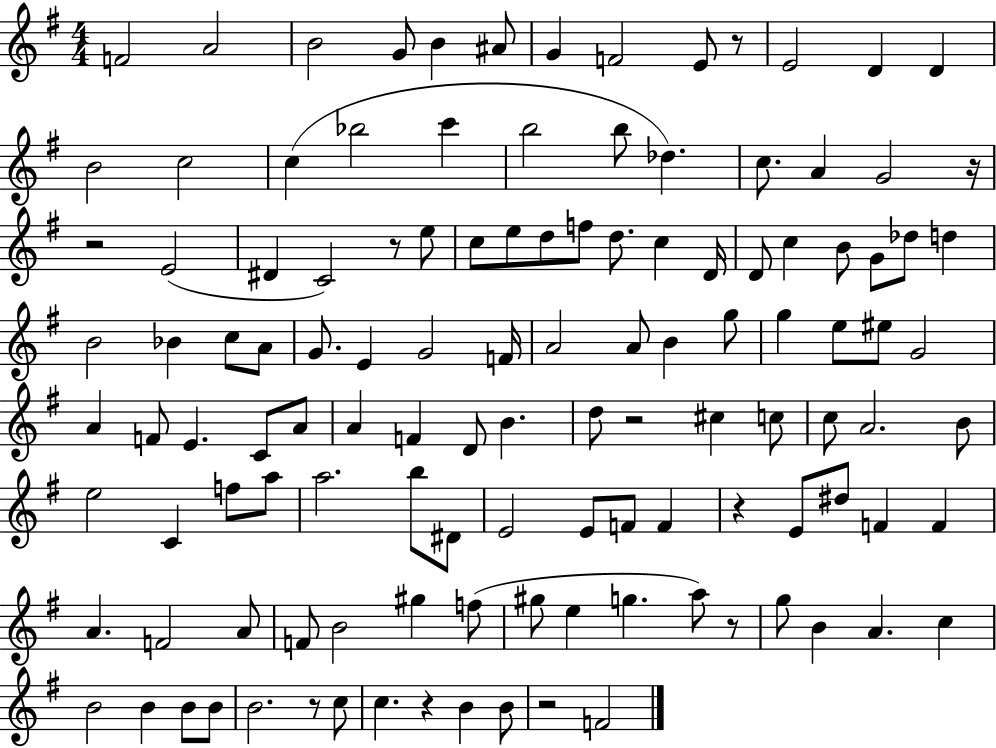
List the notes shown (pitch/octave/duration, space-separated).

F4/h A4/h B4/h G4/e B4/q A#4/e G4/q F4/h E4/e R/e E4/h D4/q D4/q B4/h C5/h C5/q Bb5/h C6/q B5/h B5/e Db5/q. C5/e. A4/q G4/h R/s R/h E4/h D#4/q C4/h R/e E5/e C5/e E5/e D5/e F5/e D5/e. C5/q D4/s D4/e C5/q B4/e G4/e Db5/e D5/q B4/h Bb4/q C5/e A4/e G4/e. E4/q G4/h F4/s A4/h A4/e B4/q G5/e G5/q E5/e E#5/e G4/h A4/q F4/e E4/q. C4/e A4/e A4/q F4/q D4/e B4/q. D5/e R/h C#5/q C5/e C5/e A4/h. B4/e E5/h C4/q F5/e A5/e A5/h. B5/e D#4/e E4/h E4/e F4/e F4/q R/q E4/e D#5/e F4/q F4/q A4/q. F4/h A4/e F4/e B4/h G#5/q F5/e G#5/e E5/q G5/q. A5/e R/e G5/e B4/q A4/q. C5/q B4/h B4/q B4/e B4/e B4/h. R/e C5/e C5/q. R/q B4/q B4/e R/h F4/h